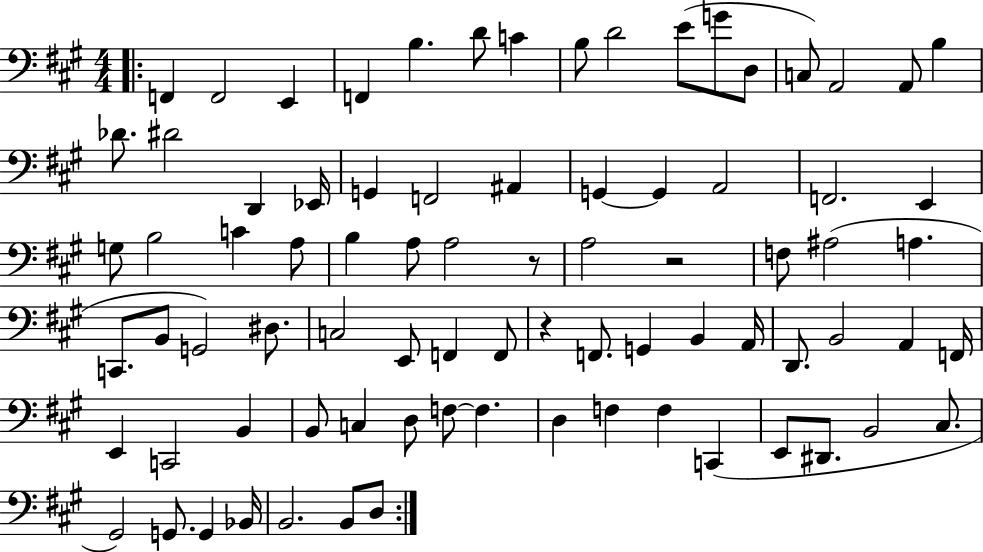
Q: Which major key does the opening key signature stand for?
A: A major